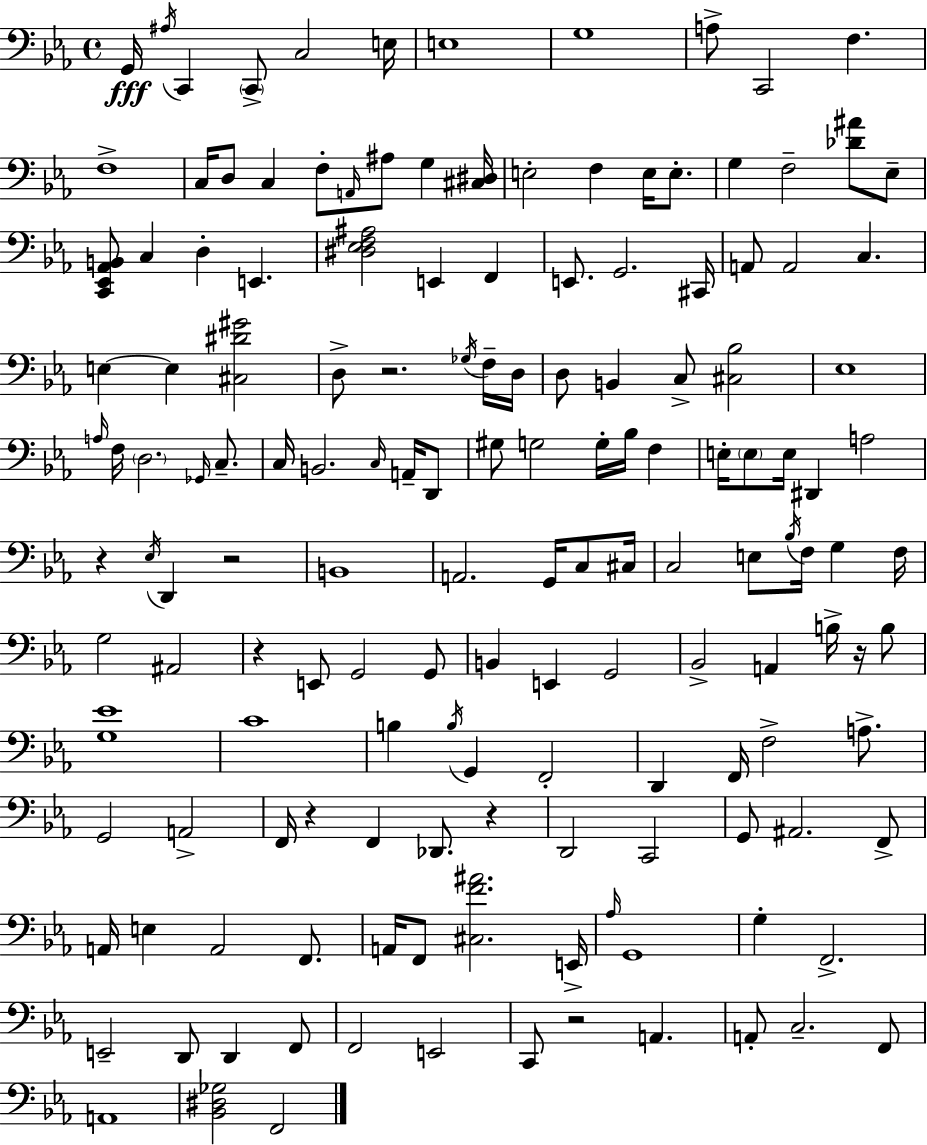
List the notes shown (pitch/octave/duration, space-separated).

G2/s {A#3/s} C2/q C2/e C3/h E3/s E3/w G3/w A3/e C2/h F3/q. F3/w C3/s D3/e C3/q F3/e {A2/s} A#3/e G3/q [C#3,D#3]/s E3/h F3/q E3/s E3/e. G3/q F3/h [Db4,A#4]/e Eb3/e [C2,Eb2,Ab2,B2]/e C3/q D3/q E2/q. [D#3,Eb3,F3,A#3]/h E2/q F2/q E2/e. G2/h. C#2/s A2/e A2/h C3/q. E3/q E3/q [C#3,D#4,G#4]/h D3/e R/h. {Gb3/s} F3/s D3/s D3/e B2/q C3/e [C#3,Bb3]/h Eb3/w {A3/s} F3/s D3/h. {Gb2/s} C3/e. C3/s B2/h. {C3/s} A2/s D2/e G#3/e G3/h G3/s Bb3/s F3/q E3/s E3/e E3/s D#2/q A3/h R/q {Eb3/s} D2/q R/h B2/w A2/h. G2/s C3/e C#3/s C3/h E3/e {Bb3/s} F3/s G3/q F3/s G3/h A#2/h R/q E2/e G2/h G2/e B2/q E2/q G2/h Bb2/h A2/q B3/s R/s B3/e [G3,Eb4]/w C4/w B3/q {B3/s} G2/q F2/h D2/q F2/s F3/h A3/e. G2/h A2/h F2/s R/q F2/q Db2/e. R/q D2/h C2/h G2/e A#2/h. F2/e A2/s E3/q A2/h F2/e. A2/s F2/e [C#3,F4,A#4]/h. E2/s {Ab3/s} G2/w G3/q F2/h. E2/h D2/e D2/q F2/e F2/h E2/h C2/e R/h A2/q. A2/e C3/h. F2/e A2/w [Bb2,D#3,Gb3]/h F2/h